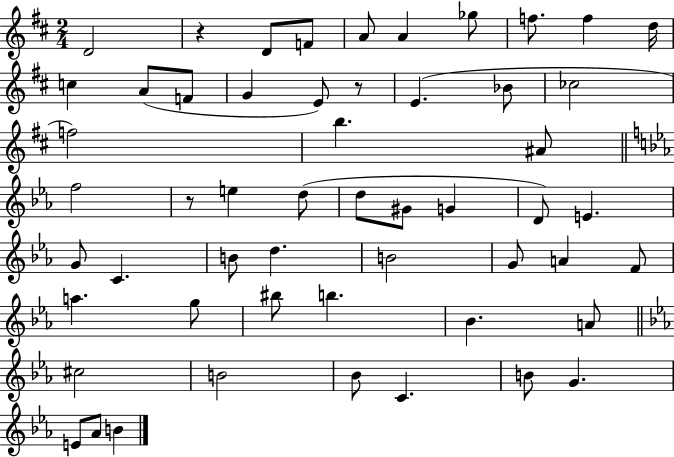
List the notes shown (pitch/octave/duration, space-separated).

D4/h R/q D4/e F4/e A4/e A4/q Gb5/e F5/e. F5/q D5/s C5/q A4/e F4/e G4/q E4/e R/e E4/q. Bb4/e Cb5/h F5/h B5/q. A#4/e F5/h R/e E5/q D5/e D5/e G#4/e G4/q D4/e E4/q. G4/e C4/q. B4/e D5/q. B4/h G4/e A4/q F4/e A5/q. G5/e B#5/e B5/q. Bb4/q. A4/e C#5/h B4/h Bb4/e C4/q. B4/e G4/q. E4/e Ab4/e B4/q